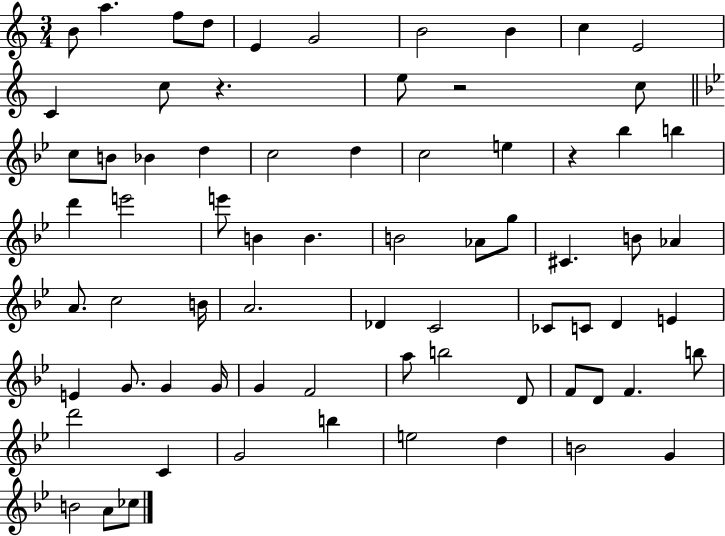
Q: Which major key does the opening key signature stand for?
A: C major